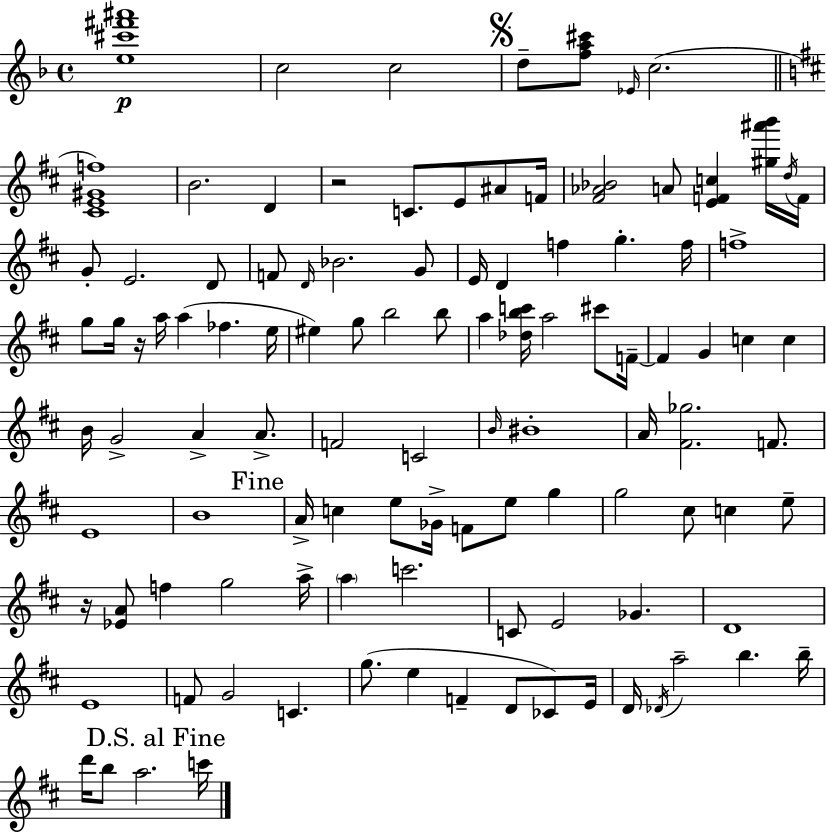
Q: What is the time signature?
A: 4/4